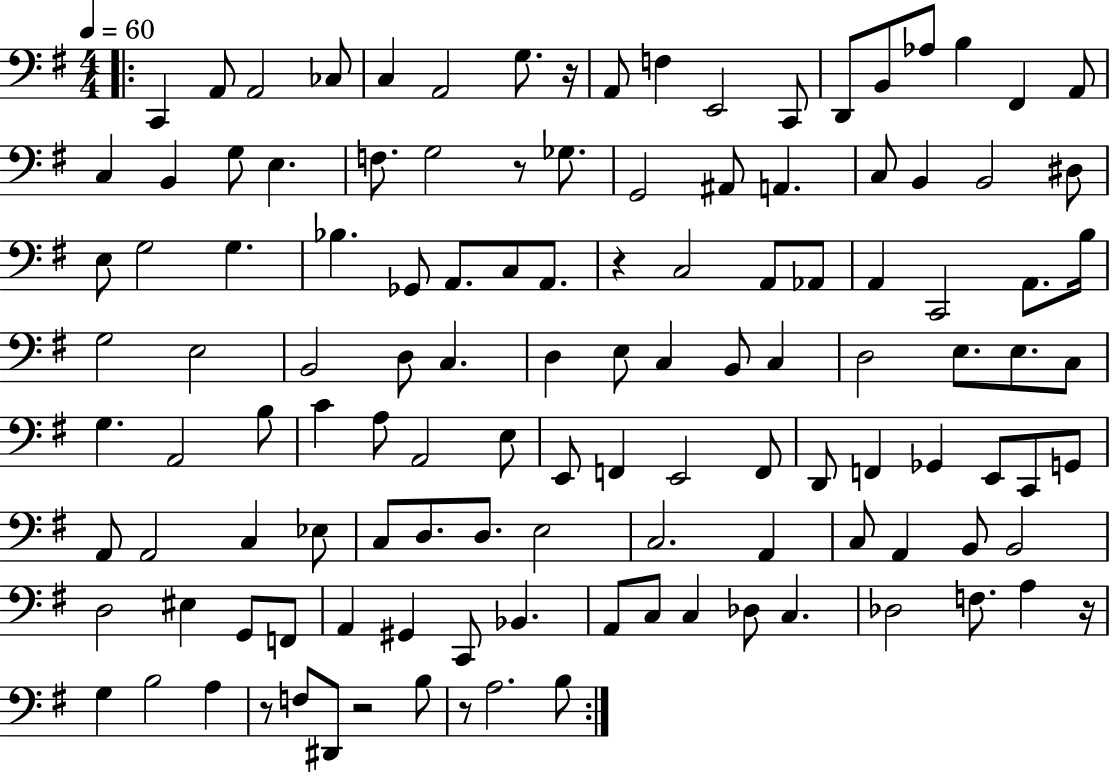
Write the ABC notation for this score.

X:1
T:
M:4/4
L:1/8
Q:1/4=60
K:G clef=bass
|: C,,2 A,, A,,4 _C, | C,2 A,,4 G,3/2 z/2 | A,, =F,2 E,,4 C,, | D,, B,, _A, B,2 F,,2 =A,, |
C,2 B,,2 G, E,3 | =F,3/2 G,4 z _G,3/2 | G,,4 ^A,, =A,,3 | C, B,,2 B,,4 ^D, |
E, G,4 G,3 | _B,3 _G,, A,,3/2 C, A,,3/2 | z2 C,4 A,, _A,, | A,,2 C,,4 A,,3/2 B,/2 |
G,4 E,4 | B,,4 D, C,3 | D,2 E, C,2 B,, C,2 | D,4 E,3/2 E,3/2 C, |
G,3 A,,4 B, | C2 A, A,,4 E, | E,, =F,,2 E,,4 =F,, | D,, =F,,2 _G,,2 E,, C,, =G,, |
A,, A,,4 C,2 _E, | C, D,3/2 D,3/2 E,4 | C,6 A,,2 | C, A,,2 B,, B,,4 |
D,4 ^E,2 G,, =F,, | A,,2 ^G,,2 C,, _B,,3 | A,, C, C,2 _D, C,3 | _D,4 =F,3/2 A,2 z/2 |
G,2 B,4 A,2 | z =F, ^D,, z4 B, | z A,6 B, :|